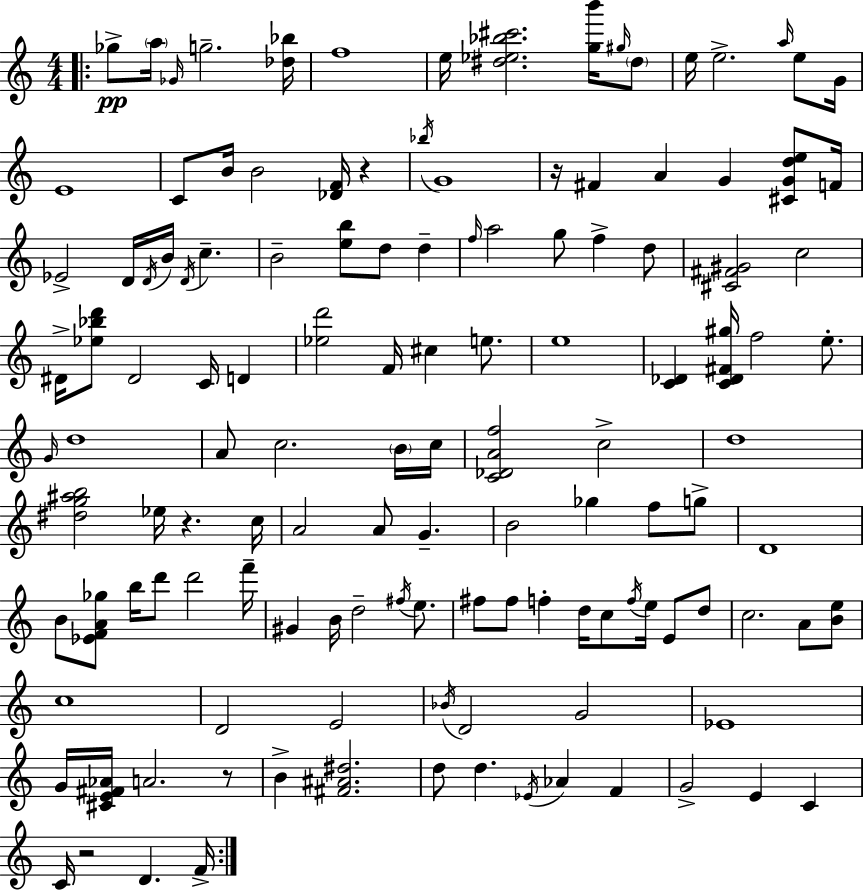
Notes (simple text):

Gb5/e A5/s {Gb4/s} G5/h. [Db5,Bb5]/s F5/w E5/s [D#5,Eb5,Bb5,C#6]/h. [G5,B6]/s {G#5/s} D#5/e E5/s E5/h. {A5/s} E5/e G4/s E4/w C4/e B4/s B4/h [Db4,F4]/s R/q {Bb5/s} G4/w R/s F#4/q A4/q G4/q [C#4,G4,D5,E5]/e F4/s Eb4/h D4/s {D4/s} B4/s {D4/s} C5/q. B4/h [E5,B5]/e D5/e D5/q {F5/s} A5/h G5/e F5/q D5/e [C#4,F#4,G#4]/h C5/h D#4/s [Eb5,Bb5,D6]/e D#4/h C4/s D4/q [Eb5,D6]/h F4/s C#5/q E5/e. E5/w [C4,Db4]/q [C4,Db4,F#4,G#5]/s F5/h E5/e. {G4/s} D5/w A4/e C5/h. B4/s C5/s [C4,Db4,A4,F5]/h C5/h D5/w [D#5,G5,A#5,B5]/h Eb5/s R/q. C5/s A4/h A4/e G4/q. B4/h Gb5/q F5/e G5/e D4/w B4/e [Eb4,F4,A4,Gb5]/e B5/s D6/e D6/h F6/s G#4/q B4/s D5/h {F#5/s} E5/e. F#5/e F#5/e F5/q D5/s C5/e {F5/s} E5/s E4/e D5/e C5/h. A4/e [B4,E5]/e C5/w D4/h E4/h {Bb4/s} D4/h G4/h Eb4/w G4/s [C#4,E4,F#4,Ab4]/s A4/h. R/e B4/q [F#4,A#4,D#5]/h. D5/e D5/q. {Eb4/s} Ab4/q F4/q G4/h E4/q C4/q C4/s R/h D4/q. F4/s